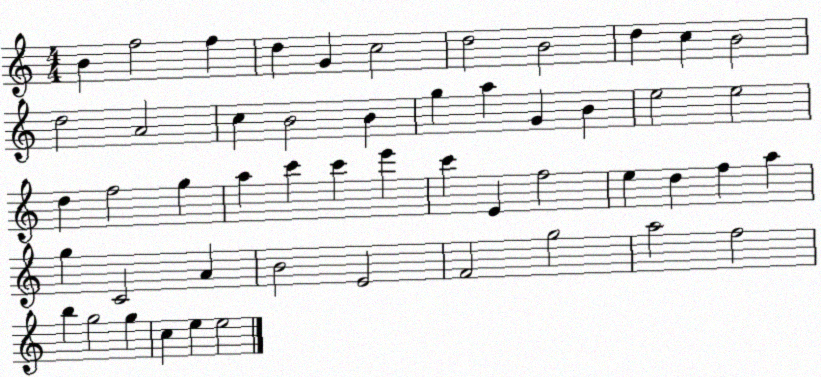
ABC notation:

X:1
T:
M:4/4
L:1/8
K:C
B2 f4 f2 | d2 G2 c4 | d4 B4 | d2 c2 B4 |
d4 A4 | c2 B4 B2 | g2 a2 G2 B2 | e4 e4 |
d2 f4 g2 | a2 c'2 c'2 e'2 | c'2 E2 f4 | e2 d2 f2 a2 |
g2 C4 A2 | B4 E4 | F4 g4 | a4 f4 |
b2 g4 g2 | c2 e2 e4 |]